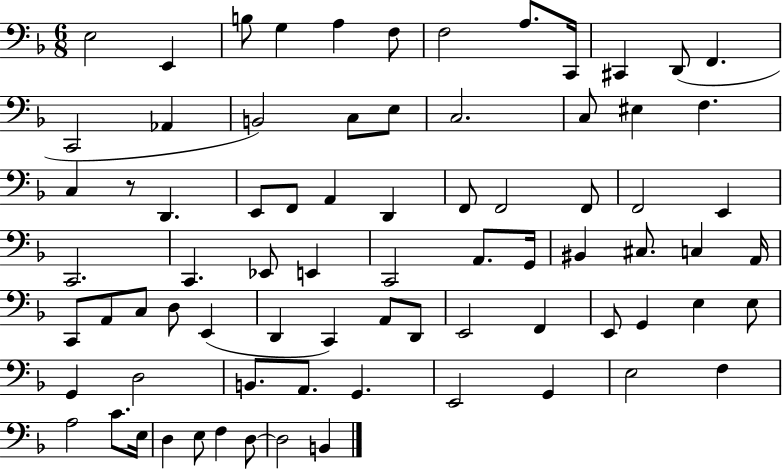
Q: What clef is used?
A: bass